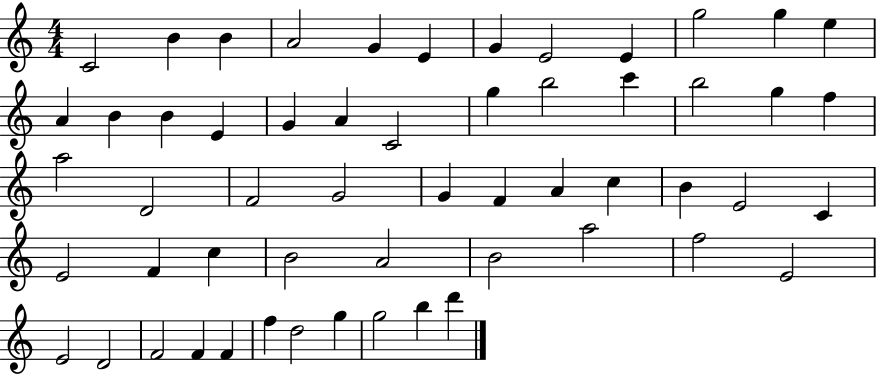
C4/h B4/q B4/q A4/h G4/q E4/q G4/q E4/h E4/q G5/h G5/q E5/q A4/q B4/q B4/q E4/q G4/q A4/q C4/h G5/q B5/h C6/q B5/h G5/q F5/q A5/h D4/h F4/h G4/h G4/q F4/q A4/q C5/q B4/q E4/h C4/q E4/h F4/q C5/q B4/h A4/h B4/h A5/h F5/h E4/h E4/h D4/h F4/h F4/q F4/q F5/q D5/h G5/q G5/h B5/q D6/q